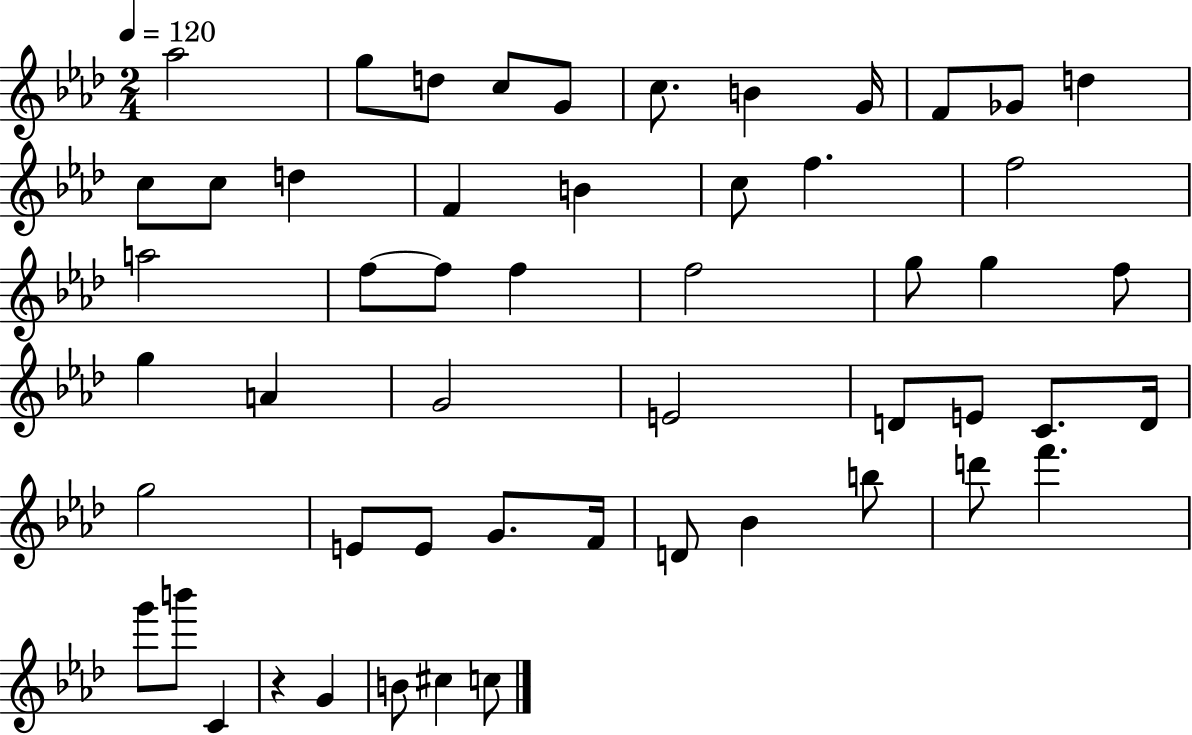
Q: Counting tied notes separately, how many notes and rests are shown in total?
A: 53